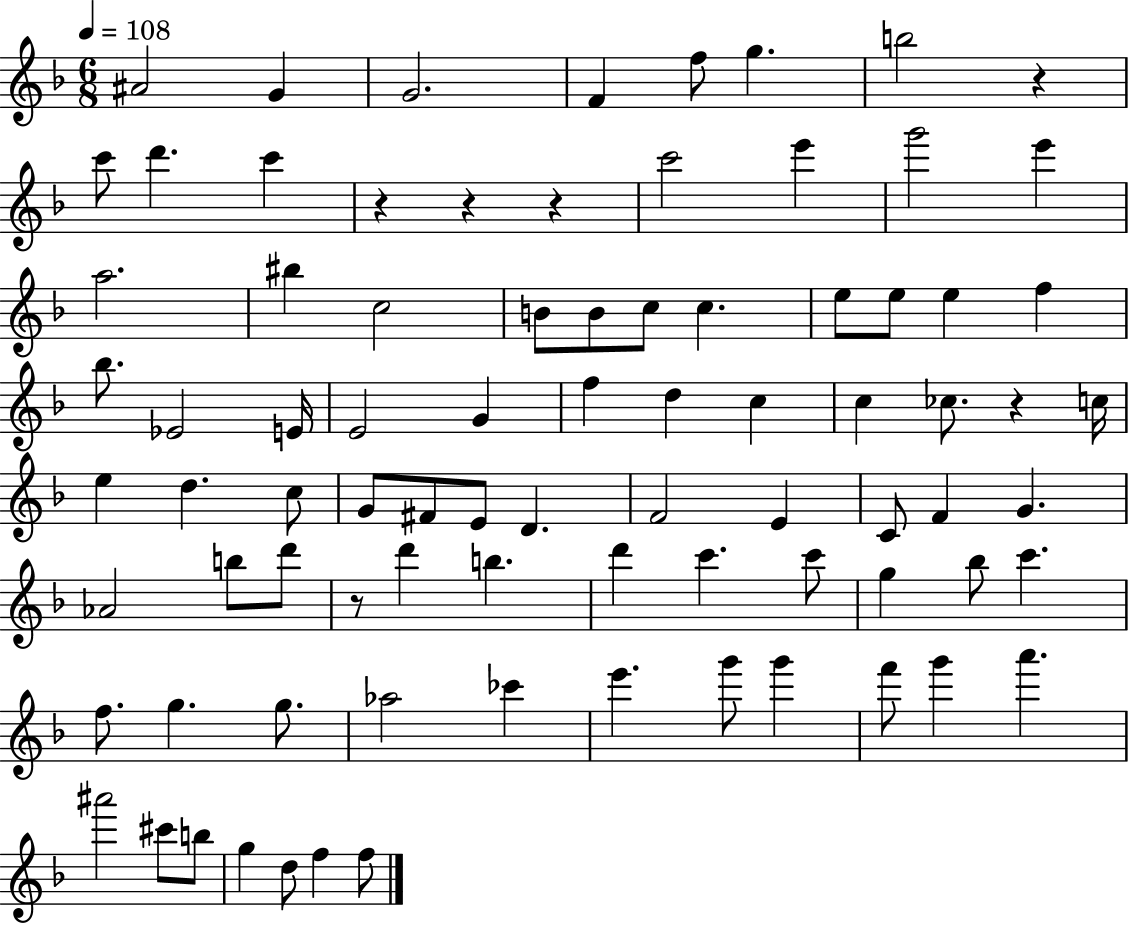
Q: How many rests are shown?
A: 6